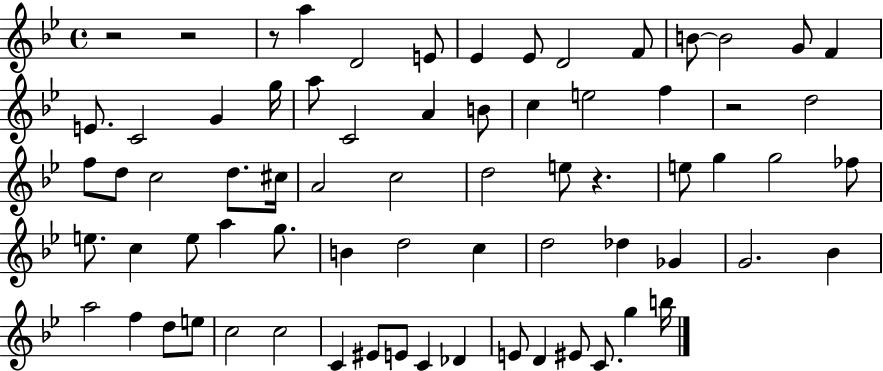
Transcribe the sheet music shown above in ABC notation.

X:1
T:
M:C
L:1/8
K:Bb
z4 z4 | z a2 D4 =E | E2 E D4 F | =B- =B4 G F2 |
=E3/2 C4 G2 g/2 | a C4 A2 =B | c2 =e4 f2 | z4 d4 |
f d c4 d3/2 ^c/2 | A4 c4 | d4 =e z3 | =e g2 g4 _f |
=e3/2 c2 =e a2 g3/2 | =B2 d4 c2 | d4 _d2 _G2 | G6 B2 |
a4 f2 d =e | c4 c4 | C2 ^E =E C2 _D2 | =E D2 ^E C3/2 g2 =b/2 |]